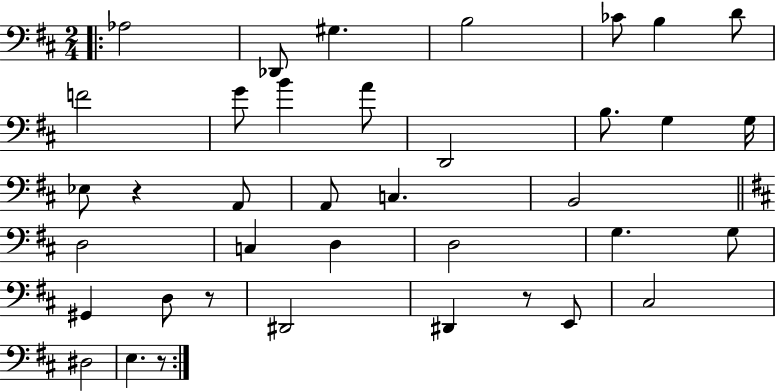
{
  \clef bass
  \numericTimeSignature
  \time 2/4
  \key d \major
  \repeat volta 2 { \bar ".|:" aes2 | des,8 gis4. | b2 | ces'8 b4 d'8 | \break f'2 | g'8 b'4 a'8 | d,2 | b8. g4 g16 | \break ees8 r4 a,8 | a,8 c4. | b,2 | \bar "||" \break \key d \major d2 | c4 d4 | d2 | g4. g8 | \break gis,4 d8 r8 | dis,2 | dis,4 r8 e,8 | cis2 | \break dis2 | e4. r8 | }
}